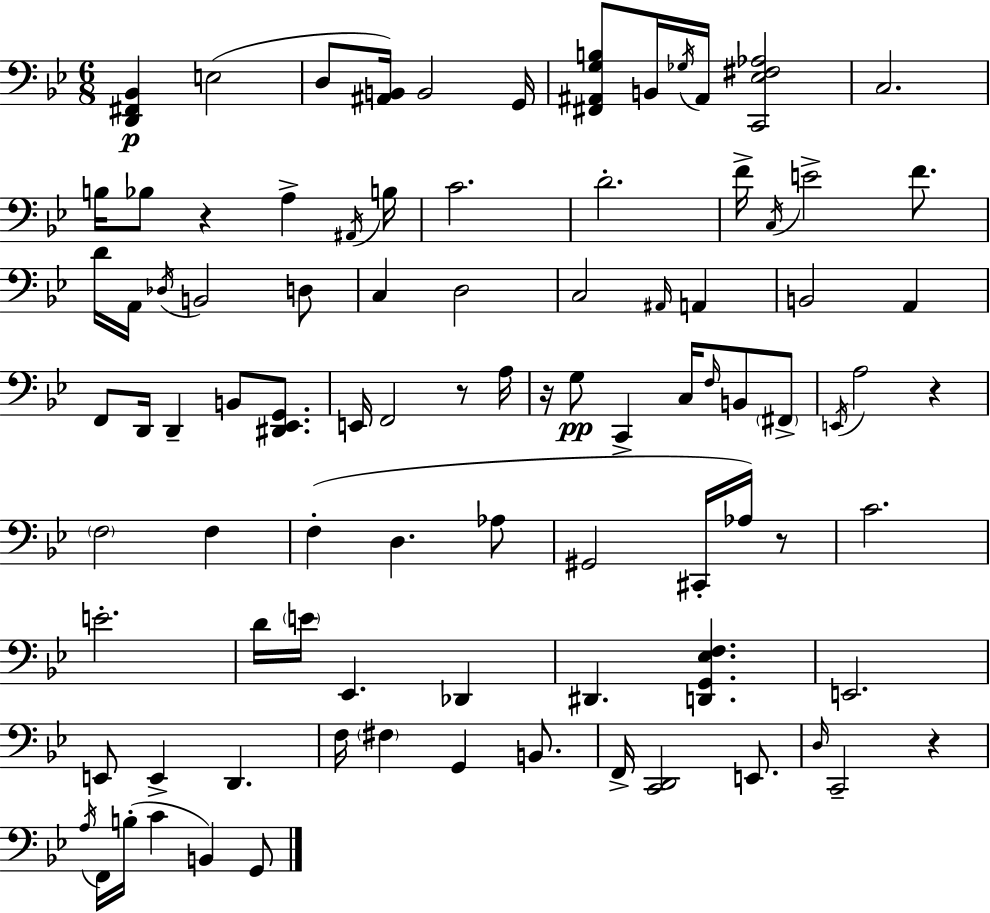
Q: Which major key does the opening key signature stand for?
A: Bb major